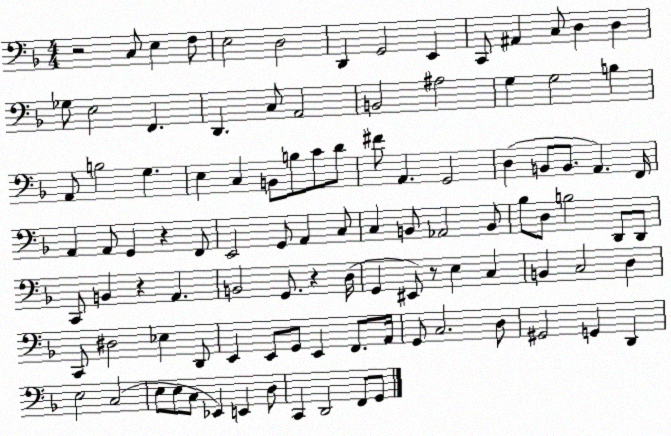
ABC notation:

X:1
T:
M:4/4
L:1/8
K:F clef=bass
z4 C, E,2 F, | E,4 D,4 | D,,2 G,,4 E,,2 | C,, ^A,,2 C, D,2 D,2 |
_G, E,4 F,,3 | D,,3 C, A,,4 | =B,,4 ^A,4 | G,2 G,4 =B,2 |
A,, =B,4 G,3 | E,2 C,2 =B,, =B, C D | ^F A,,3 G,,4 | (D,2 =B,, =B,,3/2 A,,3) F,,/2 |
A,,2 A,, G,,2 z2 F,, | E,,4 G,, A,,2 C, | C,2 =B,, _A,,4 =B,, | B, D, =B,4 D,, D,, |
C,, =B,,2 z2 A,,3 | =B,,4 G,,3/2 z2 (D,/2 | G,,2 ^E,,) z =E,2 C,2 | =B,,2 C,4 D,2 |
C,, ^D,4 _E,2 =D,, | E,,2 E,, G,, E,,2 F,,3/2 A,,/2 | G,, C,6 D, | ^G,,4 =G,,2 D,,2 |
E,4 (C,4 | E, E, C, _E,,2) =E,,2 D, | C,,2 D,,4 F,, G,, |]